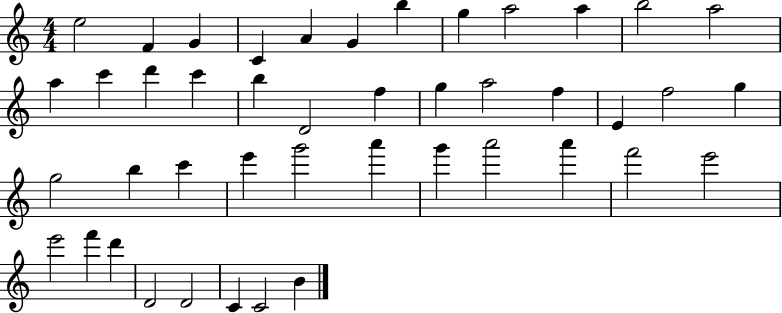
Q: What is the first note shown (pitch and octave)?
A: E5